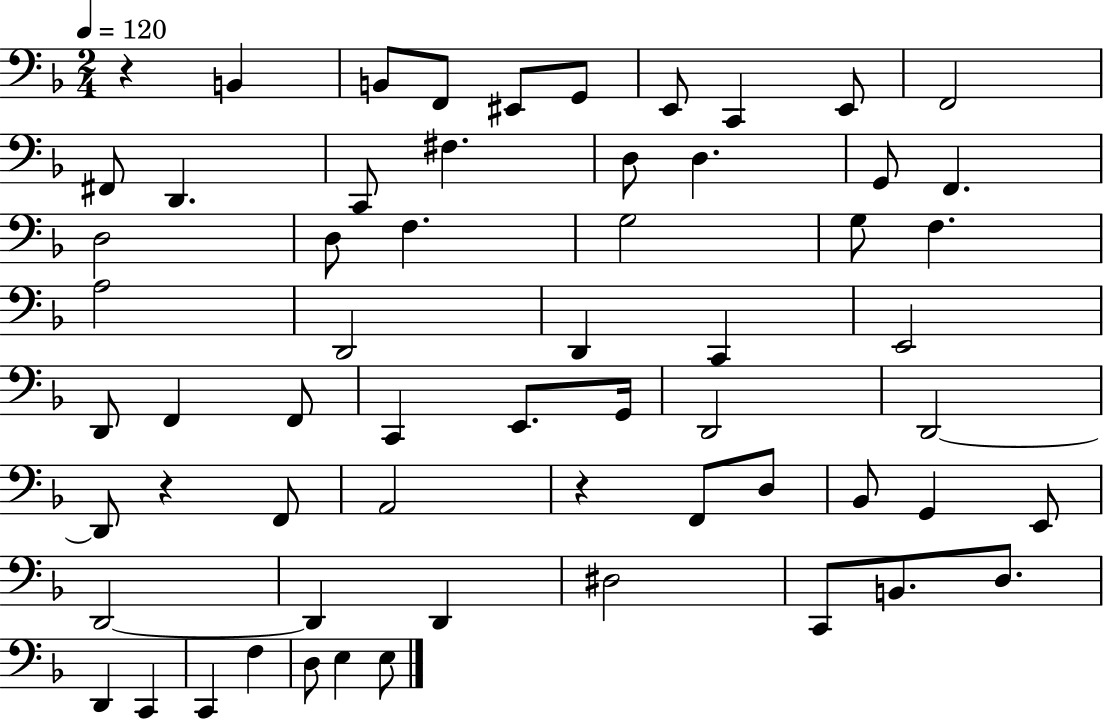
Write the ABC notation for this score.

X:1
T:
M:2/4
L:1/8
Q:1/4=120
K:F clef=bass
z2 =B,,2 | =B,, F,, ^E,, G,, | E,, C,,2 E,, | F,,4 |
^F,, D,,3 | C,, ^F,3 | D, D,3 | G,, F,,3 |
D,4 | D, F,3 | G,4 | G, F,3 |
A,4 | D,,4 | D,,2 C,,2 | E,,4 |
D,, F,,2 F,, | C,,2 E,,3/2 G,,/2 | D,,4 | D,,4- |
D,, z2 F,, | A,,4 | z2 F,, D, | B,, G,,2 E,, |
D,,4- | D,,2 D,,2 | ^D,4 | C,, =B,,3/2 D,3/2 |
D,,2 C,,2 | C,,2 F,2 | D, E,2 E, |]